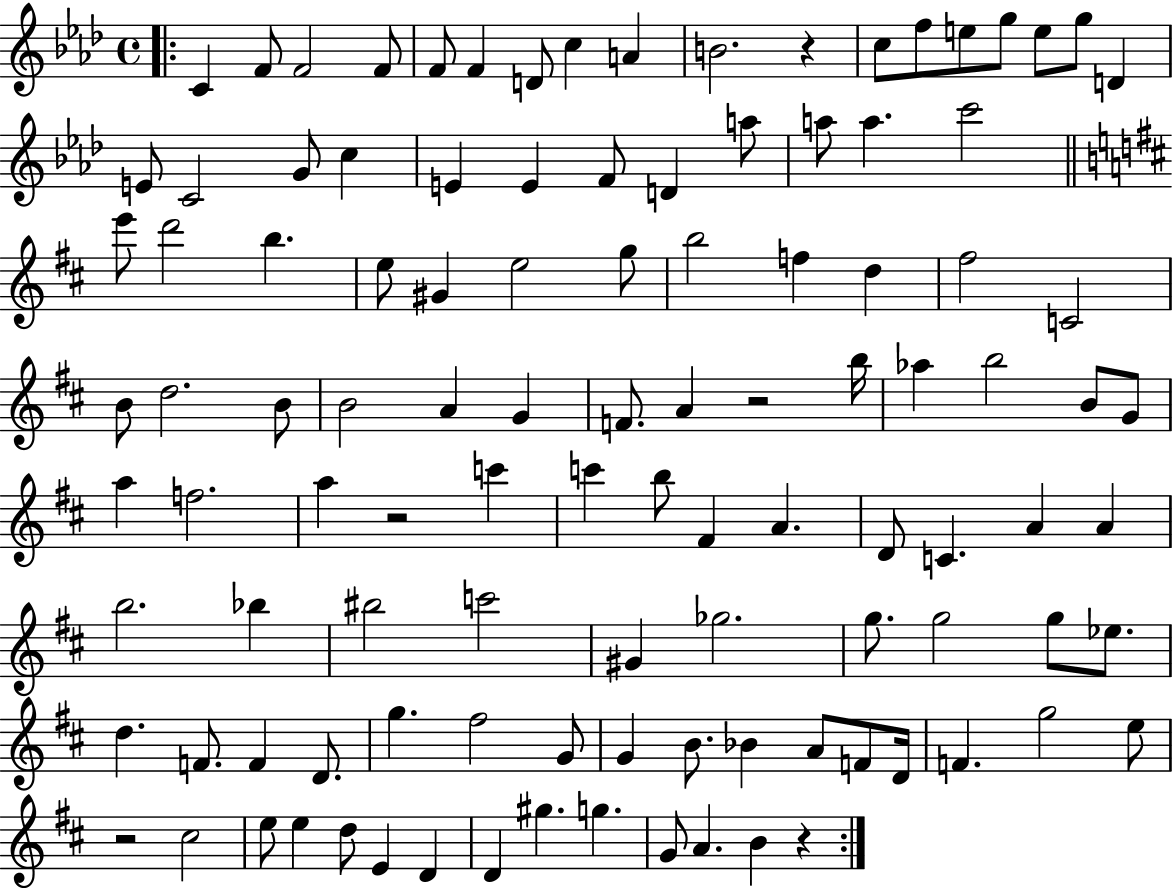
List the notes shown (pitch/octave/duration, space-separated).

C4/q F4/e F4/h F4/e F4/e F4/q D4/e C5/q A4/q B4/h. R/q C5/e F5/e E5/e G5/e E5/e G5/e D4/q E4/e C4/h G4/e C5/q E4/q E4/q F4/e D4/q A5/e A5/e A5/q. C6/h E6/e D6/h B5/q. E5/e G#4/q E5/h G5/e B5/h F5/q D5/q F#5/h C4/h B4/e D5/h. B4/e B4/h A4/q G4/q F4/e. A4/q R/h B5/s Ab5/q B5/h B4/e G4/e A5/q F5/h. A5/q R/h C6/q C6/q B5/e F#4/q A4/q. D4/e C4/q. A4/q A4/q B5/h. Bb5/q B#5/h C6/h G#4/q Gb5/h. G5/e. G5/h G5/e Eb5/e. D5/q. F4/e. F4/q D4/e. G5/q. F#5/h G4/e G4/q B4/e. Bb4/q A4/e F4/e D4/s F4/q. G5/h E5/e R/h C#5/h E5/e E5/q D5/e E4/q D4/q D4/q G#5/q. G5/q. G4/e A4/q. B4/q R/q